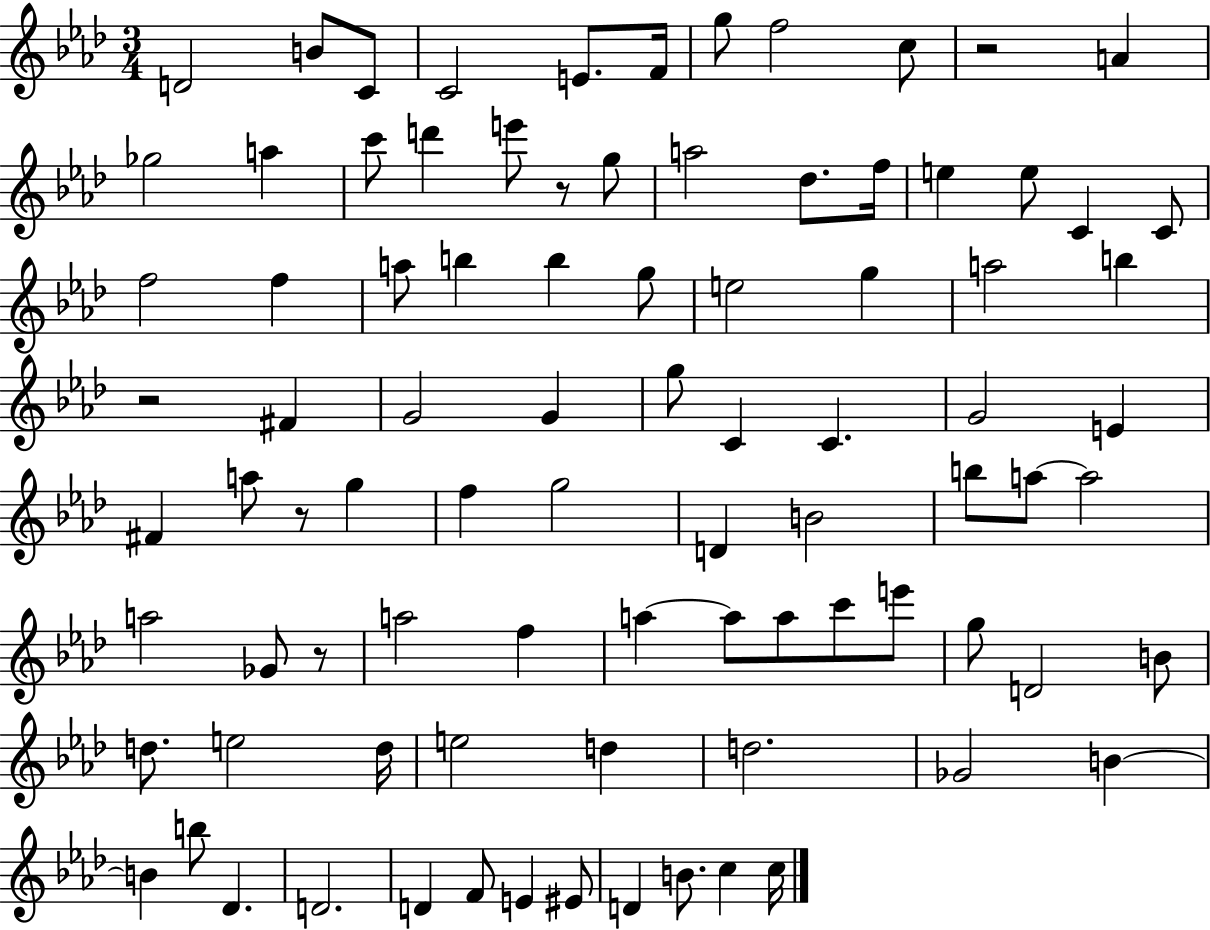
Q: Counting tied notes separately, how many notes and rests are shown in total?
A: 88